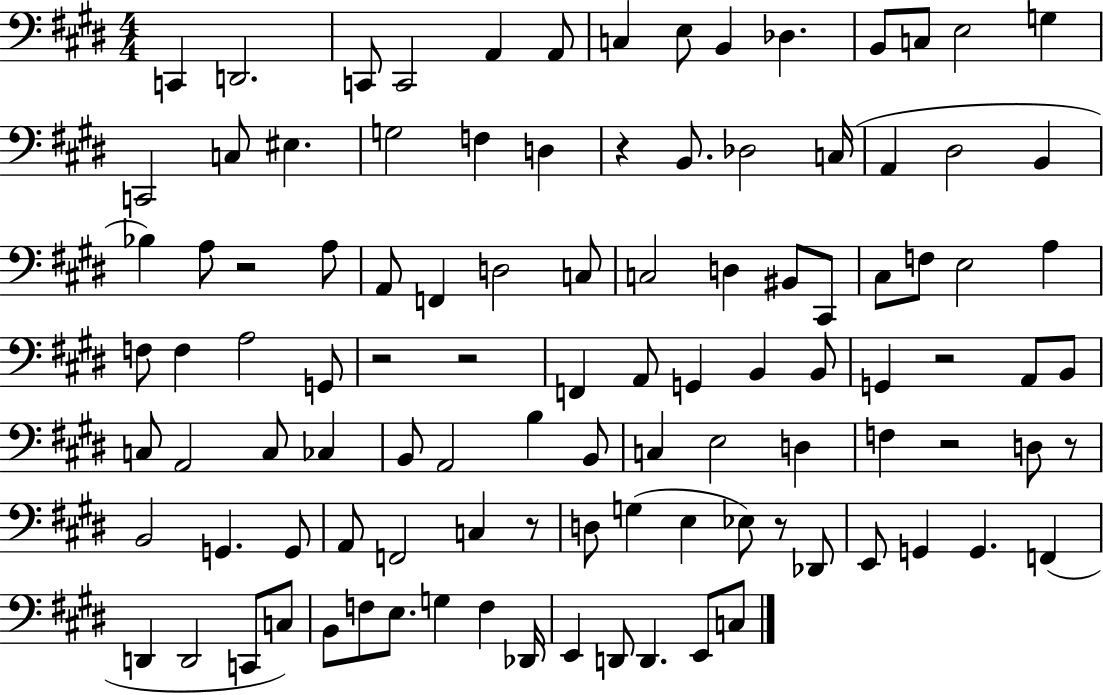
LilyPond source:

{
  \clef bass
  \numericTimeSignature
  \time 4/4
  \key e \major
  c,4 d,2. | c,8 c,2 a,4 a,8 | c4 e8 b,4 des4. | b,8 c8 e2 g4 | \break c,2 c8 eis4. | g2 f4 d4 | r4 b,8. des2 c16( | a,4 dis2 b,4 | \break bes4) a8 r2 a8 | a,8 f,4 d2 c8 | c2 d4 bis,8 cis,8 | cis8 f8 e2 a4 | \break f8 f4 a2 g,8 | r2 r2 | f,4 a,8 g,4 b,4 b,8 | g,4 r2 a,8 b,8 | \break c8 a,2 c8 ces4 | b,8 a,2 b4 b,8 | c4 e2 d4 | f4 r2 d8 r8 | \break b,2 g,4. g,8 | a,8 f,2 c4 r8 | d8 g4( e4 ees8) r8 des,8 | e,8 g,4 g,4. f,4( | \break d,4 d,2 c,8 c8) | b,8 f8 e8. g4 f4 des,16 | e,4 d,8 d,4. e,8 c8 | \bar "|."
}